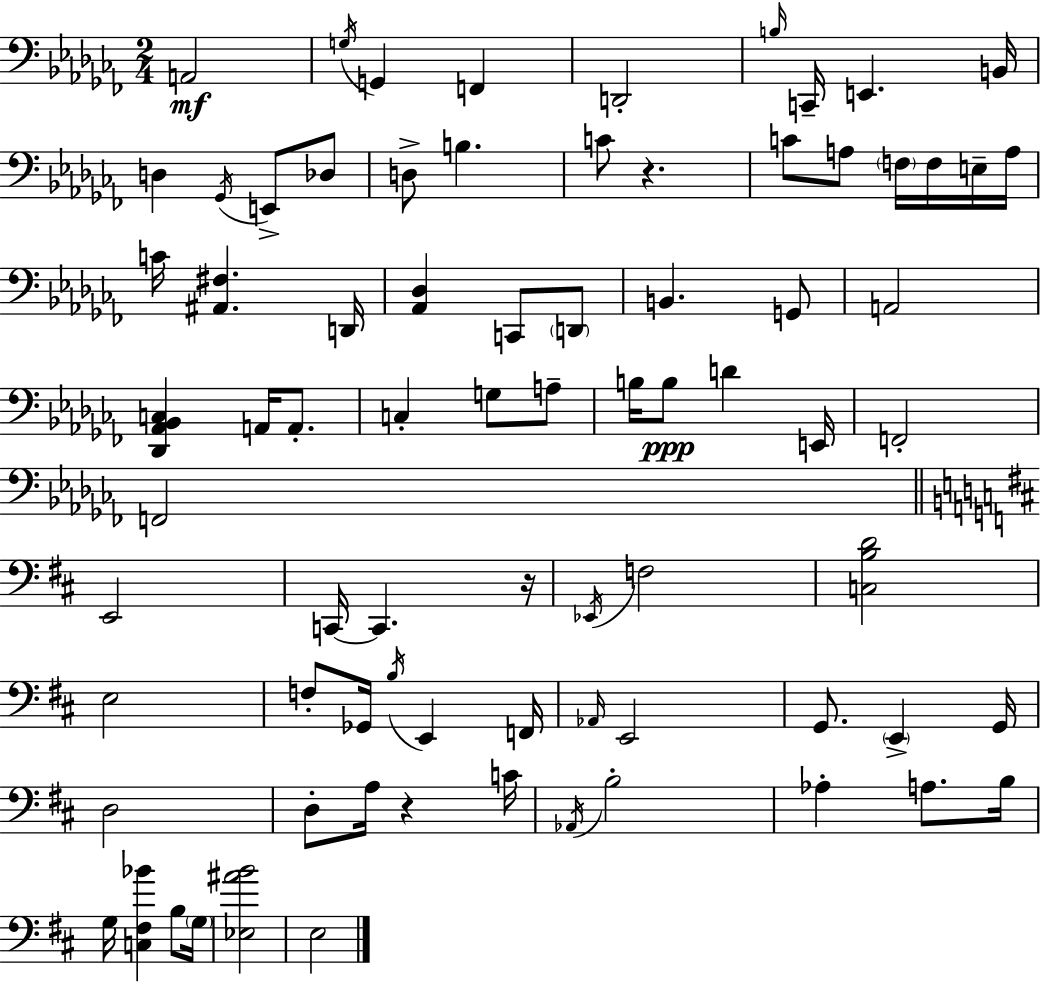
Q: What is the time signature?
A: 2/4